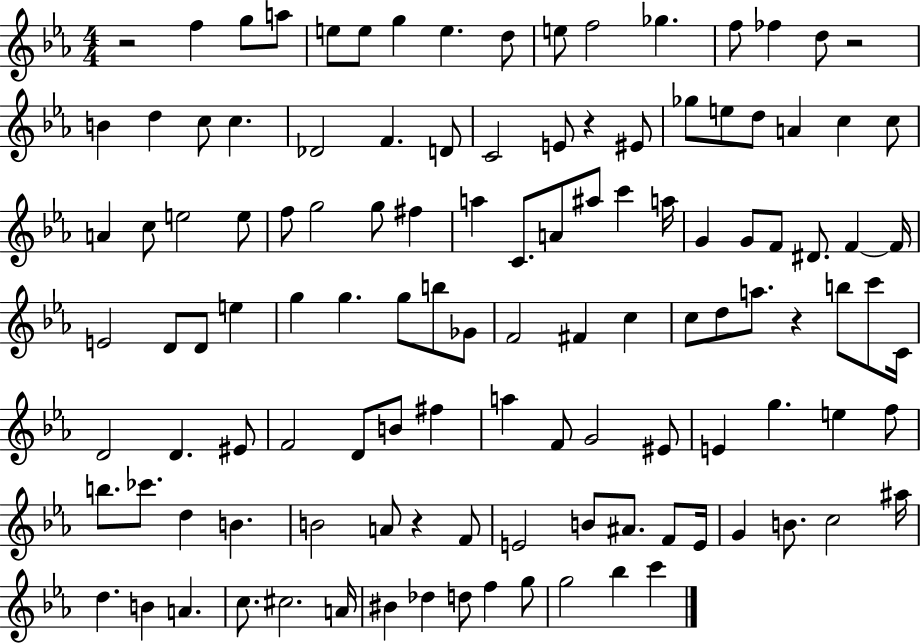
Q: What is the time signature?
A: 4/4